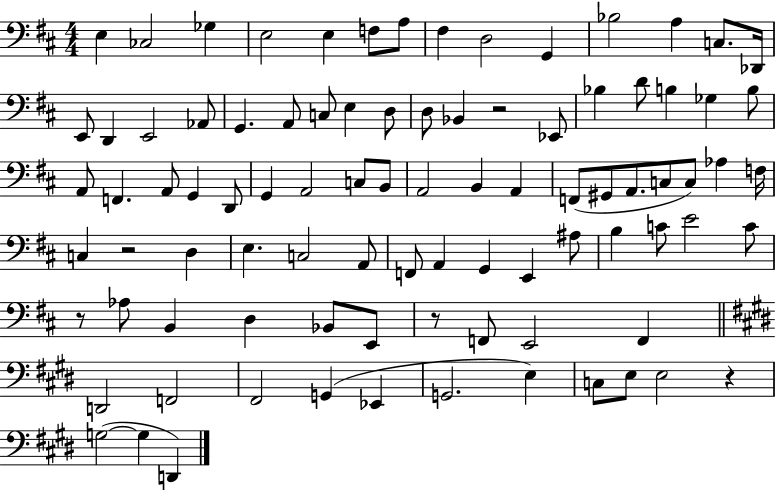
E3/q Cb3/h Gb3/q E3/h E3/q F3/e A3/e F#3/q D3/h G2/q Bb3/h A3/q C3/e. Db2/s E2/e D2/q E2/h Ab2/e G2/q. A2/e C3/e E3/q D3/e D3/e Bb2/q R/h Eb2/e Bb3/q D4/e B3/q Gb3/q B3/e A2/e F2/q. A2/e G2/q D2/e G2/q A2/h C3/e B2/e A2/h B2/q A2/q F2/e G#2/e A2/e. C3/e C3/e Ab3/q F3/s C3/q R/h D3/q E3/q. C3/h A2/e F2/e A2/q G2/q E2/q A#3/e B3/q C4/e E4/h C4/e R/e Ab3/e B2/q D3/q Bb2/e E2/e R/e F2/e E2/h F2/q D2/h F2/h F#2/h G2/q Eb2/q G2/h. E3/q C3/e E3/e E3/h R/q G3/h G3/q D2/q